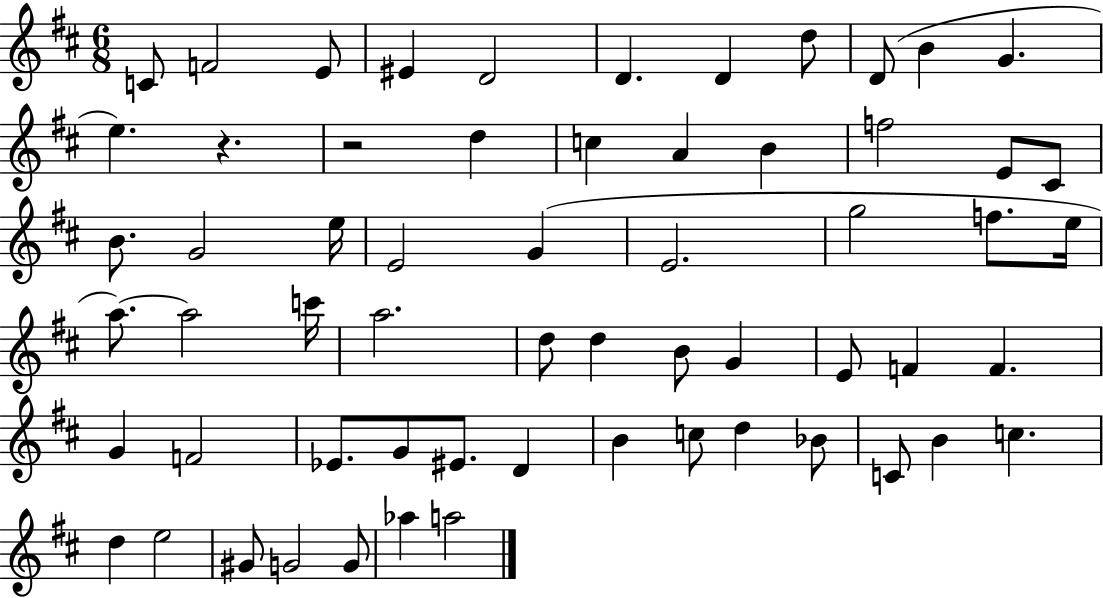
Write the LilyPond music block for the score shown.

{
  \clef treble
  \numericTimeSignature
  \time 6/8
  \key d \major
  c'8 f'2 e'8 | eis'4 d'2 | d'4. d'4 d''8 | d'8( b'4 g'4. | \break e''4.) r4. | r2 d''4 | c''4 a'4 b'4 | f''2 e'8 cis'8 | \break b'8. g'2 e''16 | e'2 g'4( | e'2. | g''2 f''8. e''16 | \break a''8.~) a''2 c'''16 | a''2. | d''8 d''4 b'8 g'4 | e'8 f'4 f'4. | \break g'4 f'2 | ees'8. g'8 eis'8. d'4 | b'4 c''8 d''4 bes'8 | c'8 b'4 c''4. | \break d''4 e''2 | gis'8 g'2 g'8 | aes''4 a''2 | \bar "|."
}